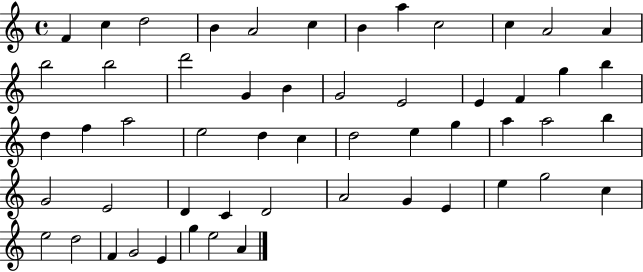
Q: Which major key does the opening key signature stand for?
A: C major